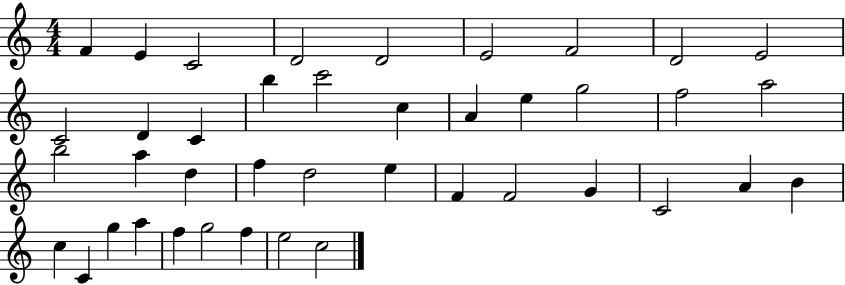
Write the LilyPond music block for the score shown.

{
  \clef treble
  \numericTimeSignature
  \time 4/4
  \key c \major
  f'4 e'4 c'2 | d'2 d'2 | e'2 f'2 | d'2 e'2 | \break c'2 d'4 c'4 | b''4 c'''2 c''4 | a'4 e''4 g''2 | f''2 a''2 | \break b''2 a''4 d''4 | f''4 d''2 e''4 | f'4 f'2 g'4 | c'2 a'4 b'4 | \break c''4 c'4 g''4 a''4 | f''4 g''2 f''4 | e''2 c''2 | \bar "|."
}